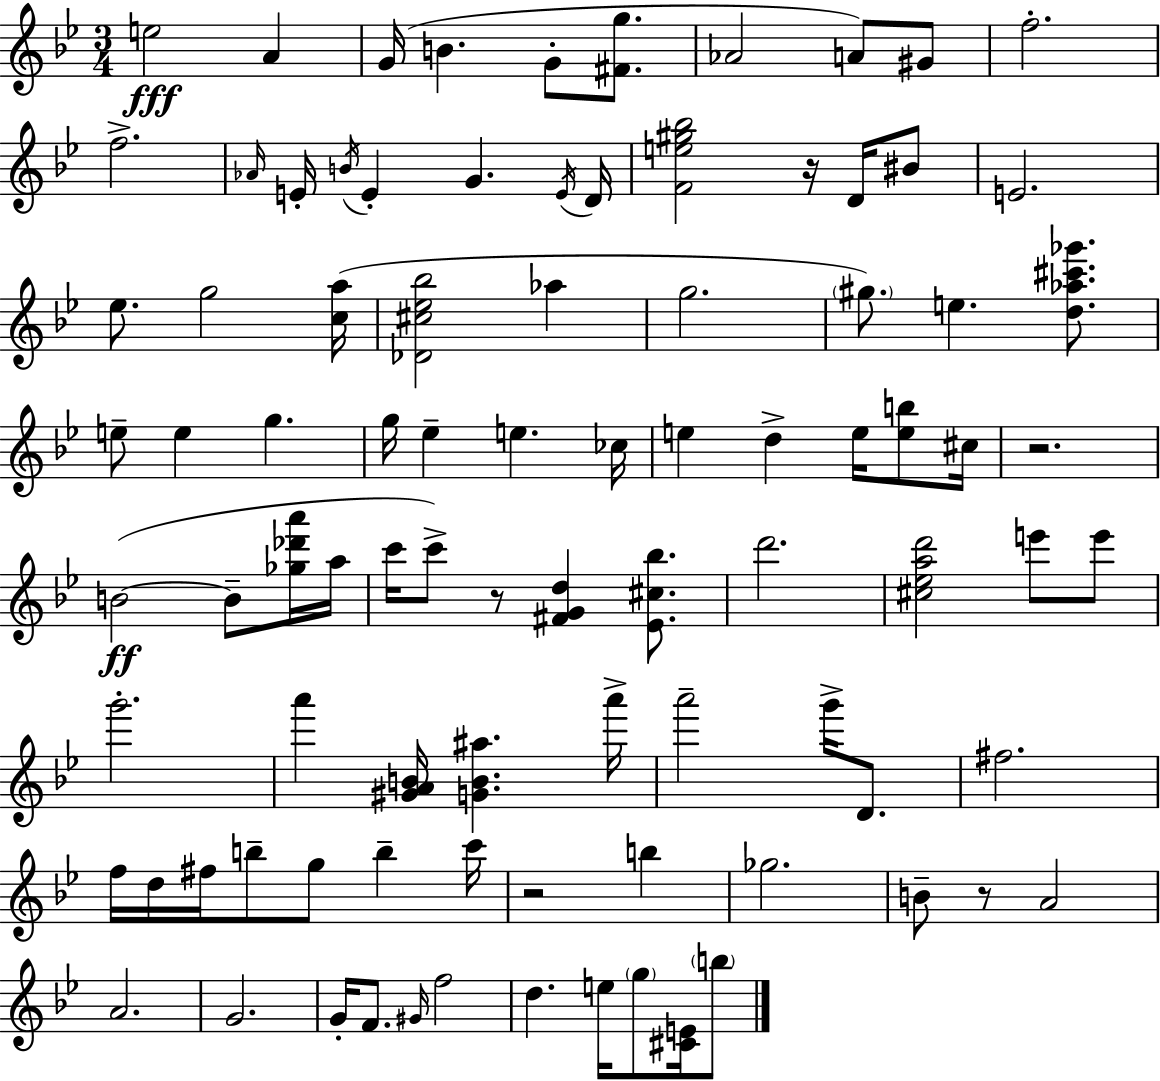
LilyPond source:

{
  \clef treble
  \numericTimeSignature
  \time 3/4
  \key g \minor
  e''2\fff a'4 | g'16( b'4. g'8-. <fis' g''>8. | aes'2 a'8) gis'8 | f''2.-. | \break f''2.-> | \grace { aes'16 } e'16-. \acciaccatura { b'16 } e'4-. g'4. \acciaccatura { e'16 } d'16 | <f' e'' gis'' bes''>2 r16 d'16 bis'8 | e'2. | \break ees''8. g''2 <c'' a''>16( | <des' cis'' ees'' bes''>2 aes''4 | g''2. | \parenthesize gis''8.) e''4. <d'' aes'' cis''' ges'''>8. | \break e''8-- e''4 g''4. | g''16 ees''4-- e''4. ces''16 | e''4 d''4-> e''16 <e'' b''>8 cis''16 | r2. | \break b'2~(\ff b'8-- <ges'' des''' a'''>16 a''16 | c'''16 c'''8->) r8 <fis' g' d''>4 <ees' cis'' bes''>8. | d'''2. | <cis'' ees'' a'' d'''>2 e'''8 e'''8 | \break g'''2.-. | a'''4 <gis' a' b'>16 <g' b' ais''>4. a'''16-> | a'''2-- g'''16-> d'8. | fis''2. | \break f''16 d''16 fis''16 b''8-- g''8 b''4-- c'''16 | r2 b''4 | ges''2. | b'8-- r8 a'2 | \break a'2. | g'2. | g'16-. f'8. \grace { gis'16 } f''2 | d''4. e''16 \parenthesize g''8 <cis' e'>16 \parenthesize b''8 | \break \bar "|."
}